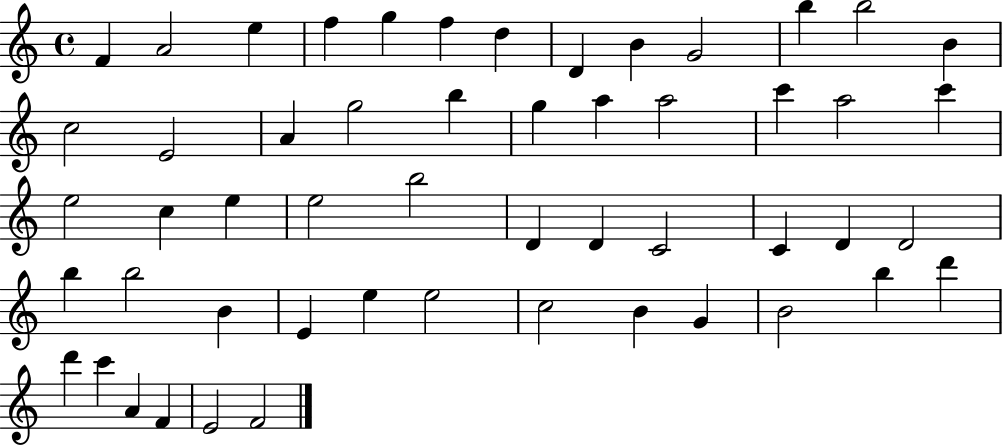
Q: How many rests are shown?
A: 0